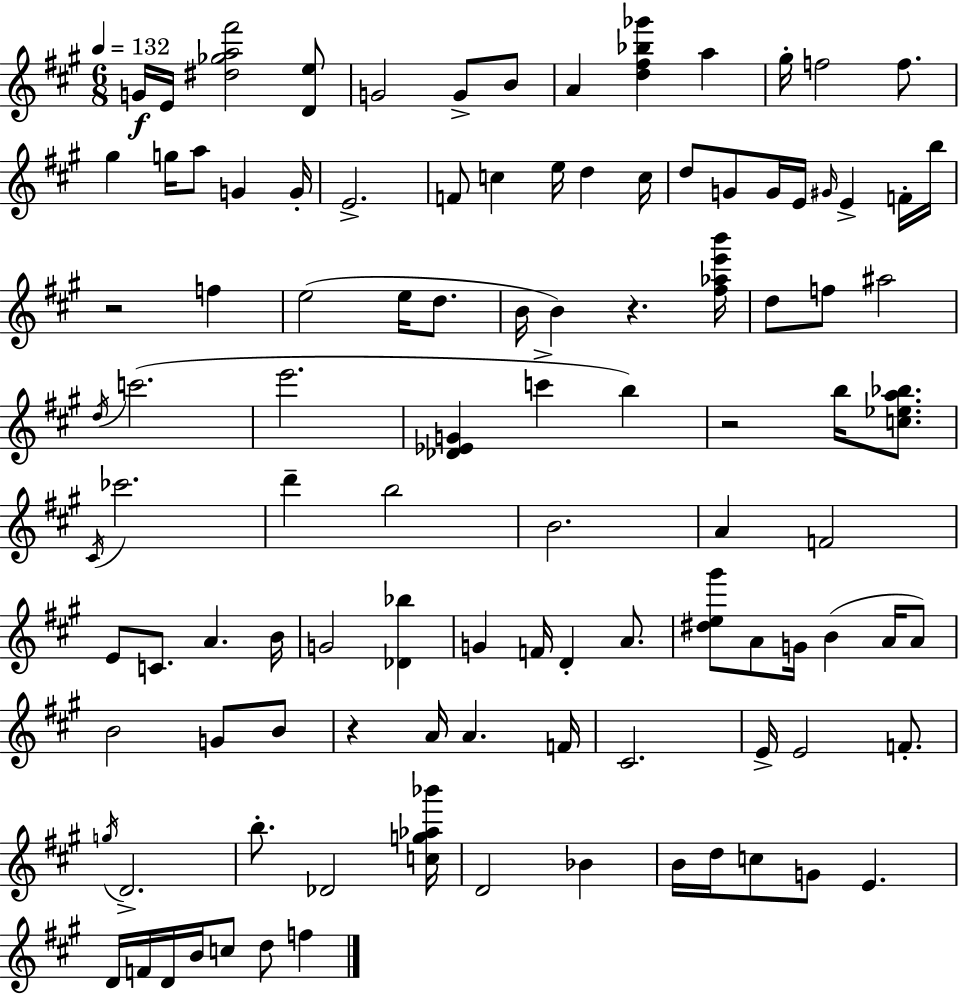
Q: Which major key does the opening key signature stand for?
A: A major